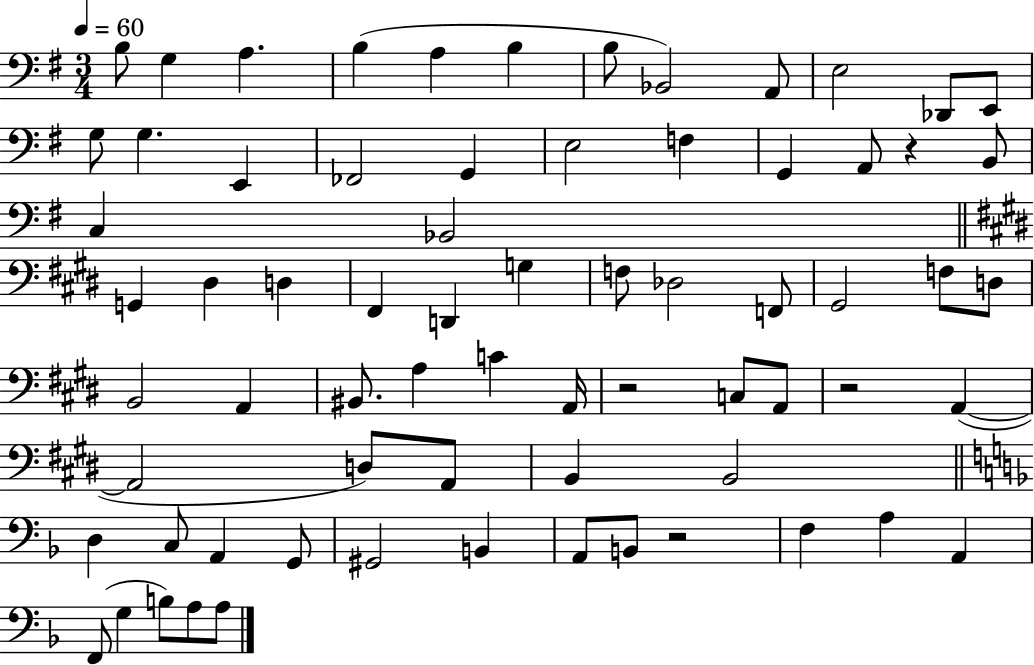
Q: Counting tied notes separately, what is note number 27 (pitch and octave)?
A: D3